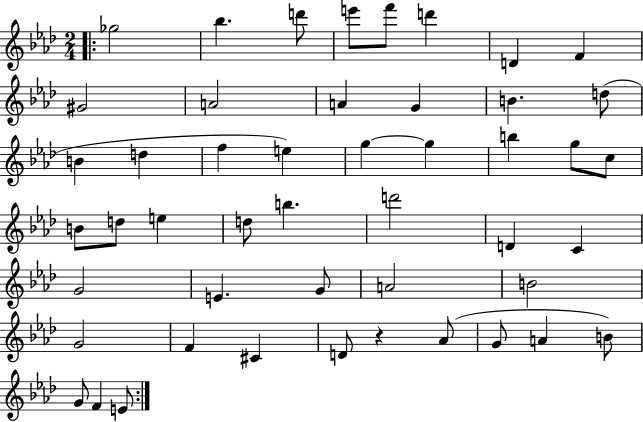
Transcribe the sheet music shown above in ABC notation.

X:1
T:
M:2/4
L:1/8
K:Ab
|: _g4 | b3 =d' | =e' f' =d'2 | =D2 F2 |
^G4 | =A4 | =A2 G2 | =B3 (=d |
=B2 =d2 | f2 =e2) | g2- g2 | =b2 g c |
=B =d =e2 | =d =b3 | =d'4 | =D2 C2 |
G4 | =E3 G | =A4 | =B4 |
G4 | F2 ^C2 | =D z2 (A | G =A2 =B) |
G F2 =E :|